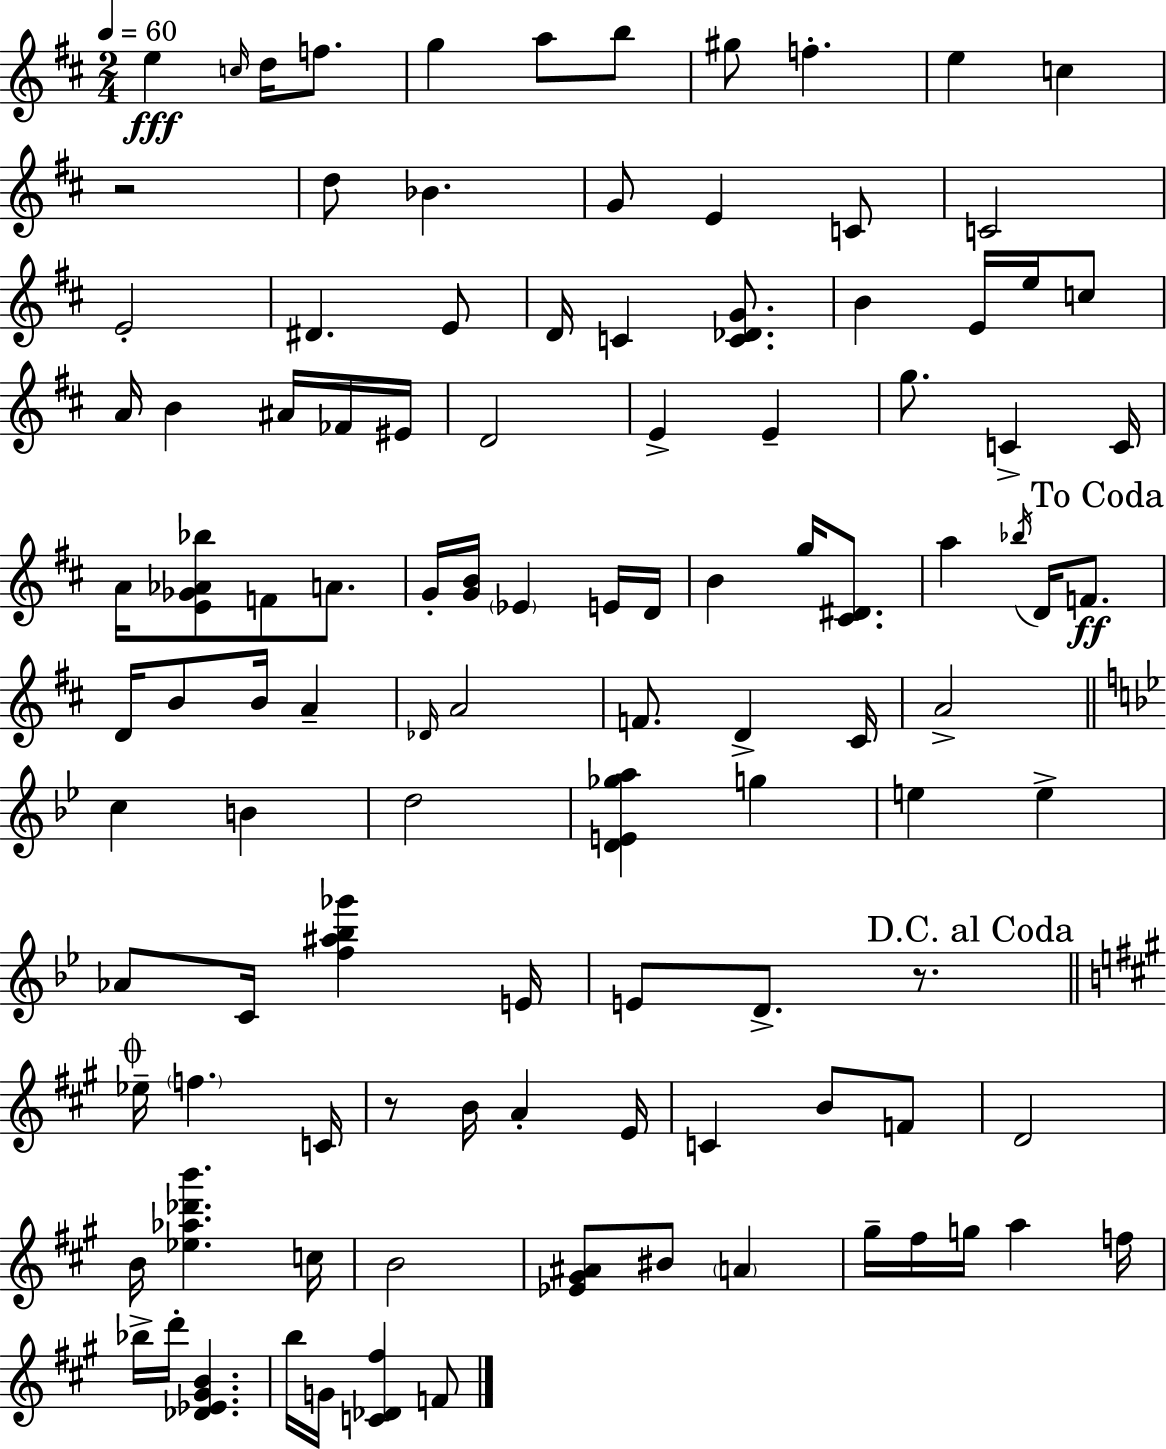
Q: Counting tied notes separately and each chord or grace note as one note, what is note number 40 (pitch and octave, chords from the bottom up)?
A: [E4,Gb4,Ab4,Bb5]